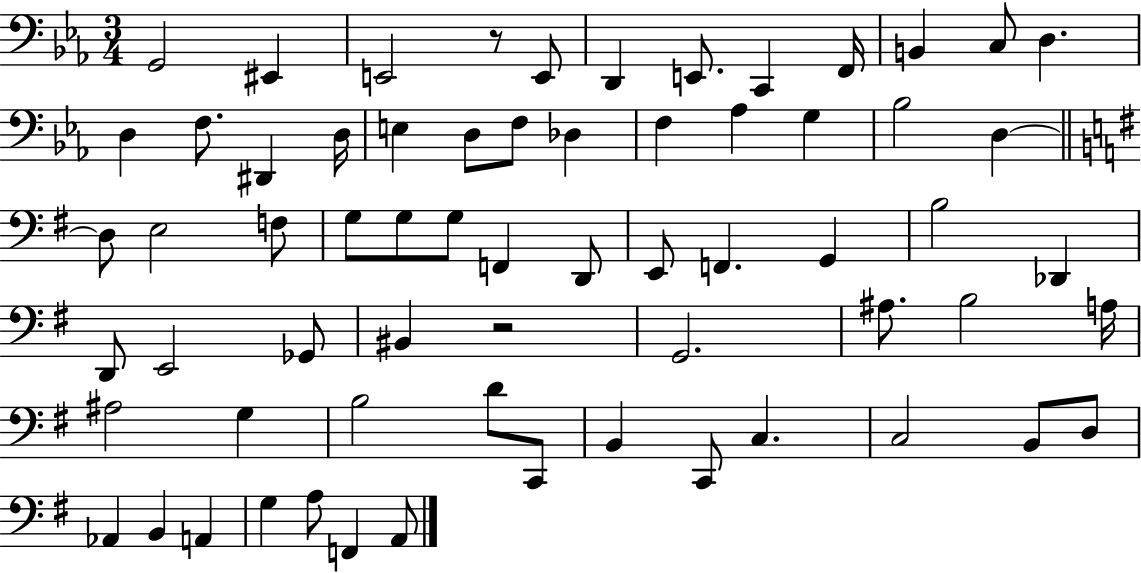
G2/h E#2/q E2/h R/e E2/e D2/q E2/e. C2/q F2/s B2/q C3/e D3/q. D3/q F3/e. D#2/q D3/s E3/q D3/e F3/e Db3/q F3/q Ab3/q G3/q Bb3/h D3/q D3/e E3/h F3/e G3/e G3/e G3/e F2/q D2/e E2/e F2/q. G2/q B3/h Db2/q D2/e E2/h Gb2/e B#2/q R/h G2/h. A#3/e. B3/h A3/s A#3/h G3/q B3/h D4/e C2/e B2/q C2/e C3/q. C3/h B2/e D3/e Ab2/q B2/q A2/q G3/q A3/e F2/q A2/e